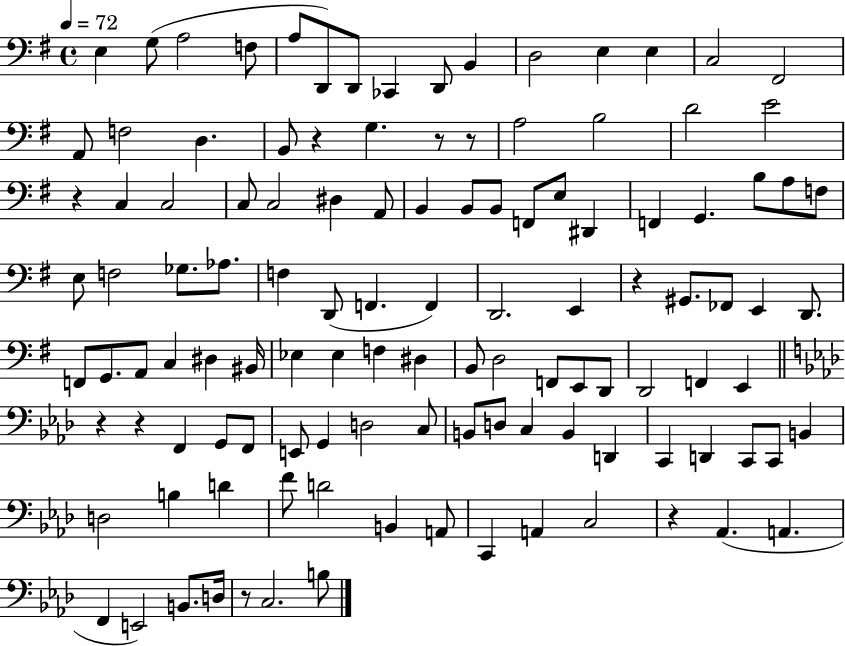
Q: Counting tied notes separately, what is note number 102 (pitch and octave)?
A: A2